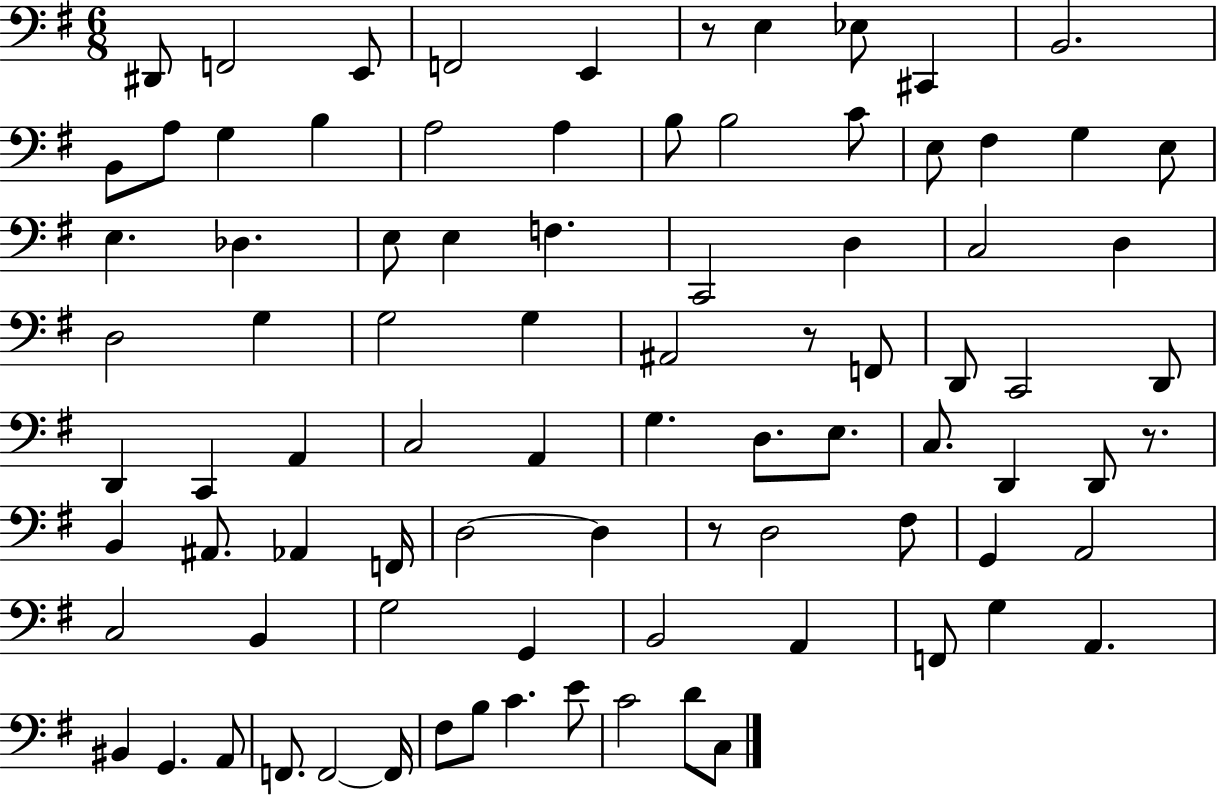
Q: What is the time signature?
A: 6/8